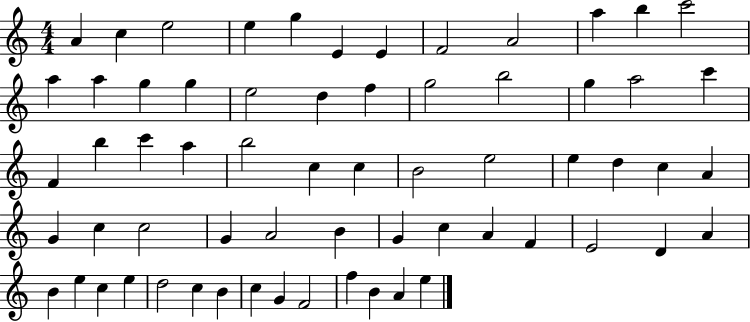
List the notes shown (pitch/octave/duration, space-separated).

A4/q C5/q E5/h E5/q G5/q E4/q E4/q F4/h A4/h A5/q B5/q C6/h A5/q A5/q G5/q G5/q E5/h D5/q F5/q G5/h B5/h G5/q A5/h C6/q F4/q B5/q C6/q A5/q B5/h C5/q C5/q B4/h E5/h E5/q D5/q C5/q A4/q G4/q C5/q C5/h G4/q A4/h B4/q G4/q C5/q A4/q F4/q E4/h D4/q A4/q B4/q E5/q C5/q E5/q D5/h C5/q B4/q C5/q G4/q F4/h F5/q B4/q A4/q E5/q